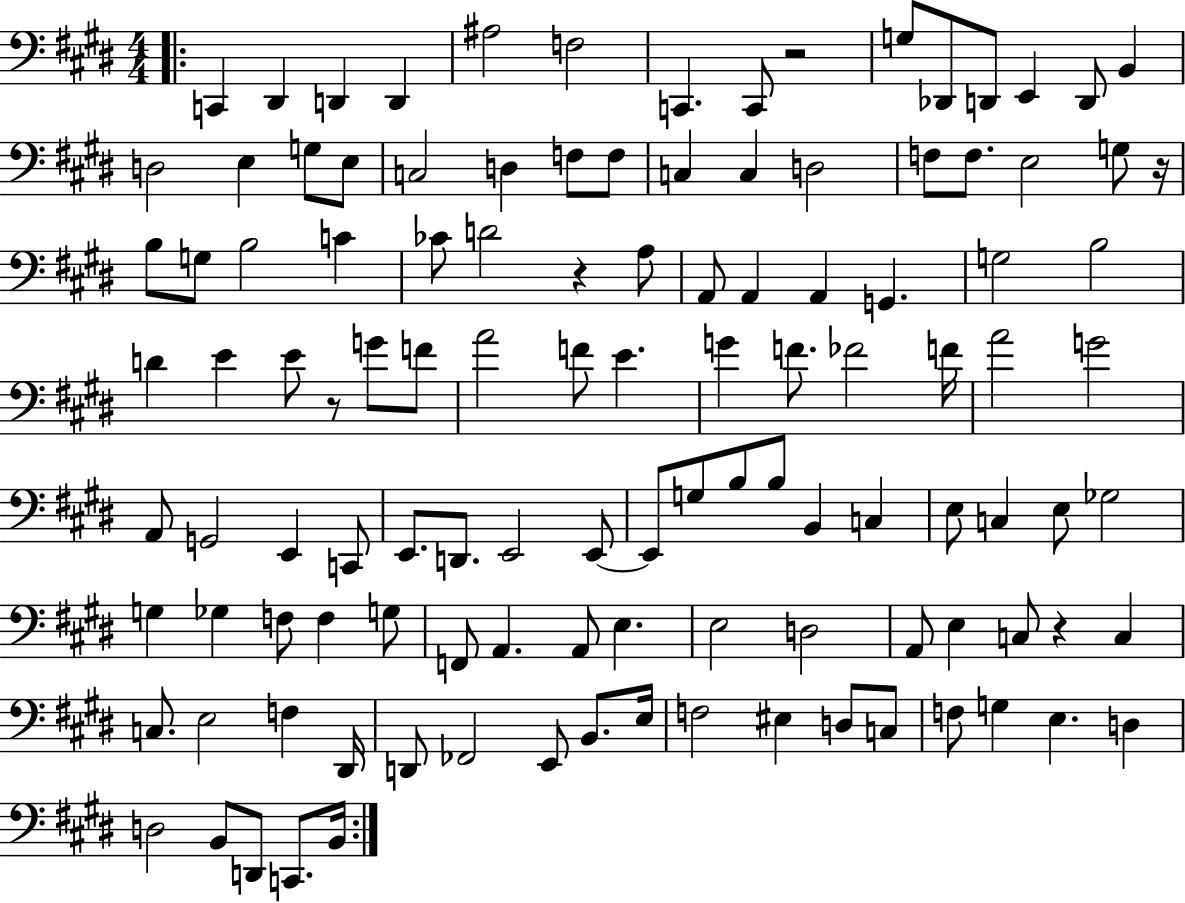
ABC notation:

X:1
T:
M:4/4
L:1/8
K:E clef=bass
|: =C,,2 D,,2 =D,,2 =D,,2 | ^A,4 =F,4 | =C,,3 =C,, z4 | =G, _D,, =D,, E,,2 =D,, B,,2 |
=D,4 E,2 =G, E, | =C,4 =D,2 =F, =F, | =C,2 =C,2 =D,4 | =F, =F,3/2 E,4 =G, z/2 |
B, =G, B,4 =C2 | _C =D4 z2 A, | A,, A,,2 A,,2 =G,,3 | =G,4 B,4 |
=D2 E2 E z =G =F | A4 =F E3 | =G2 =F3/2 _F4 =F/2 | A4 =G4 |
A,, =G,,4 E,,2 =C,, | E,,3/2 =D,,3/2 E,,4 E,,- | E,, =G, B, B, B,,2 =C,2 | E, =C,2 E, _G,4 |
=G,2 _G,2 =F, =F,2 =G, | =F,, A,,3 A,, E,3 | E,4 =D,4 | A,, E,2 =C, z2 =C,2 |
=C,3/2 E,4 =F,2 D,,/2 | =D,, _F,,4 E,, B,,3/2 E,/2 | =F,4 ^E,2 =D, =C, | =F, =G,2 E,3 =D,2 |
=D,4 B,, =D,, =C,,3/2 B,,/2 :|